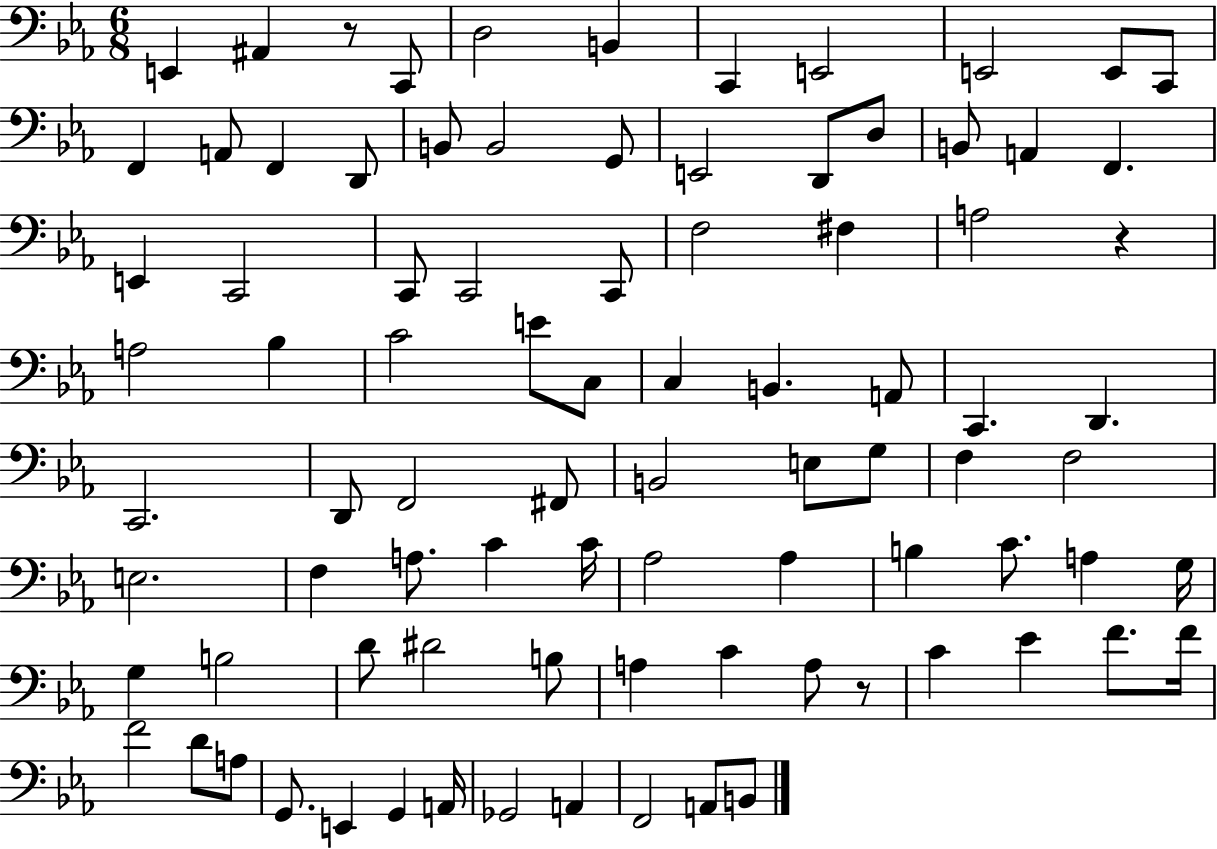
X:1
T:
M:6/8
L:1/8
K:Eb clef=bass
=E,,2 ^A,,2 z C,, | D,4 =B,,2 | C,,2 =E,,4 | =E,,4 =E,, C,, |
F,,2 =A,, F,,2 D,, | =B,, =B,,4 G,, | =E,,4 D,, D, | =B,, =A,,2 F,,3 |
=E,,2 C,,4 | C,, C,,4 C,, | F,4 ^F,2 | =A,4 z2 |
=A,4 B,2 | C4 =E C, | C,2 =B,,3 =A,, | C,,3 D,,3 |
C,,6 | D,, F,,4 ^F,, | =B,,4 =E, G, | F,2 F,4 |
=E,6 | F,2 =A,3/2 C2 C/2 | A,4 A,2 | =B,2 C3/2 =A,2 G,/2 |
G,2 =B,4 | D ^D4 =B, | =A,2 C2 =A, z | C2 E2 F3/2 F/2 |
F4 D =A, | G,,3/2 =E,,2 G,,2 =A,,/2 | _G,,4 =A,,2 | F,,4 =A,, =B,, |]